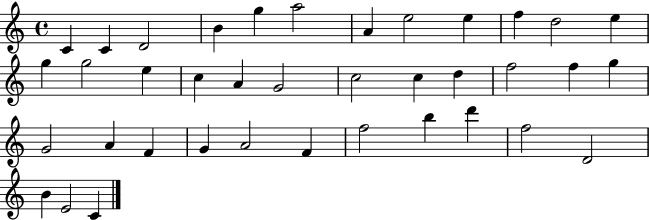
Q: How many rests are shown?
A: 0